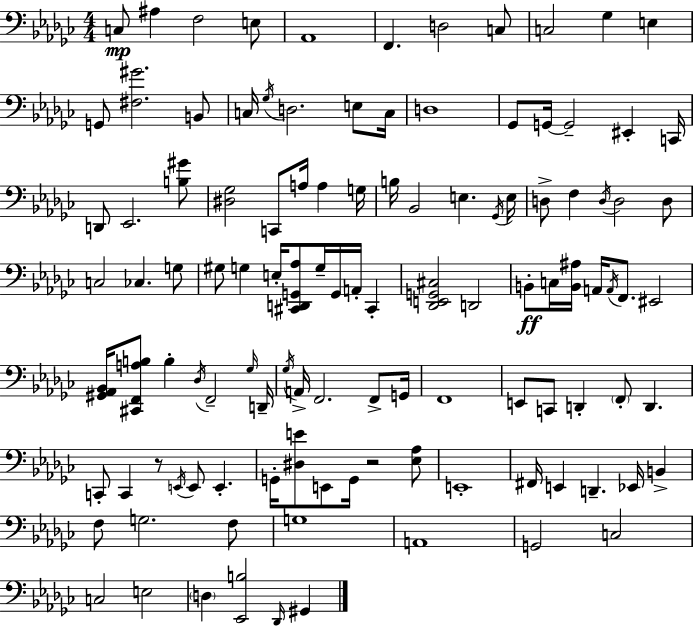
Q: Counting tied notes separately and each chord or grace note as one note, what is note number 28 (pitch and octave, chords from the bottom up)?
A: [B3,G#4]